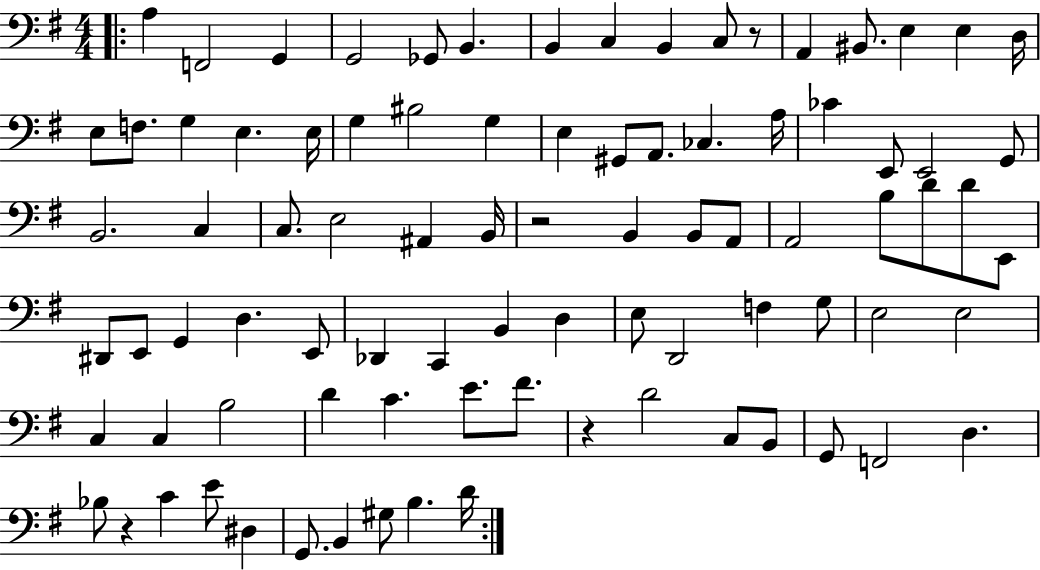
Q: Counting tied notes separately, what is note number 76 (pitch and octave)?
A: C4